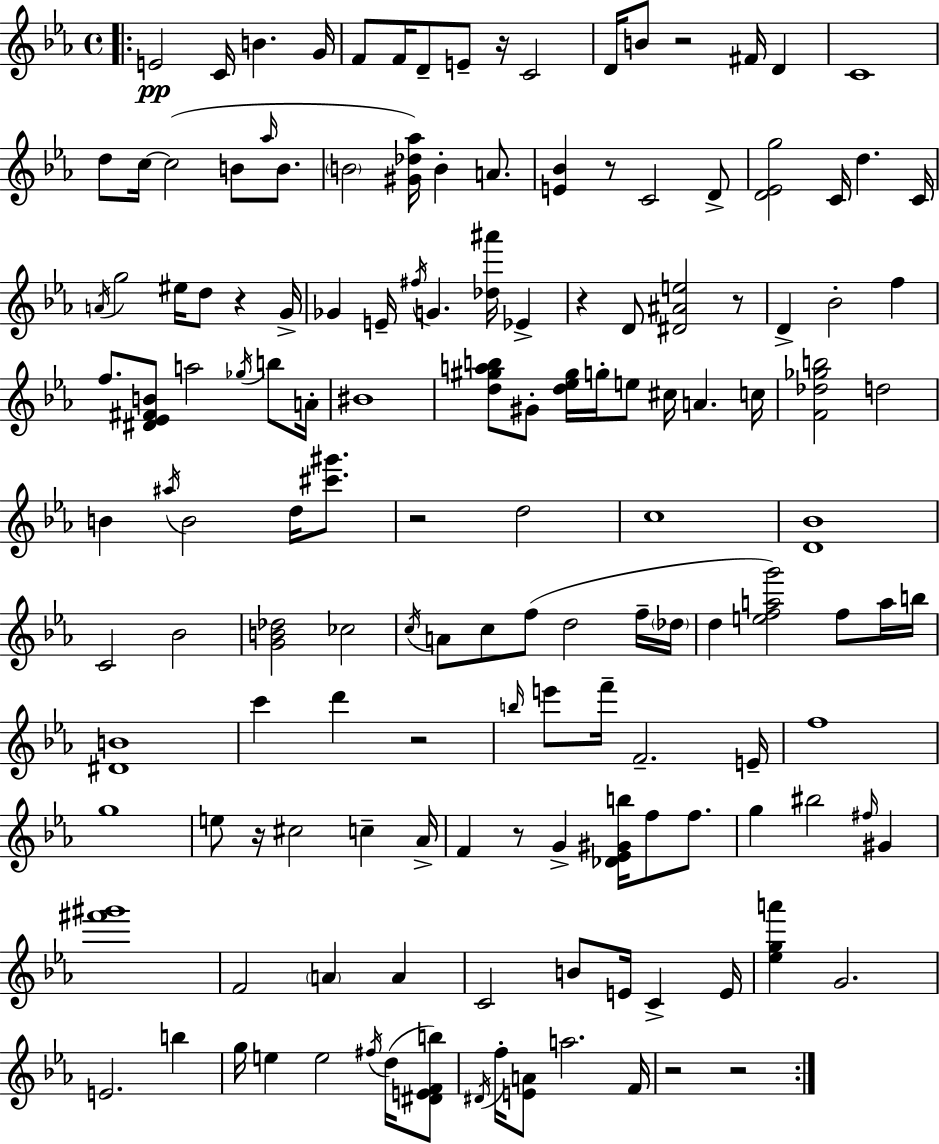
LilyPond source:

{
  \clef treble
  \time 4/4
  \defaultTimeSignature
  \key ees \major
  \repeat volta 2 { \bar ".|:" e'2\pp c'16 b'4. g'16 | f'8 f'16 d'8-- e'8-- r16 c'2 | d'16 b'8 r2 fis'16 d'4 | c'1 | \break d''8 c''16~ c''2( b'8 \grace { aes''16 } b'8. | \parenthesize b'2 <gis' des'' aes''>16) b'4-. a'8. | <e' bes'>4 r8 c'2 d'8-> | <d' ees' g''>2 c'16 d''4. c'16 | \break \acciaccatura { a'16 } g''2 eis''16 d''8 r4 g'16-> | ges'4 e'16-- \acciaccatura { fis''16 } g'4. <des'' ais'''>16 ees'4-> | r4 d'8 <dis' ais' e''>2 r8 | d'4-> bes'2-. f''4 | \break f''8. <dis' ees' fis' b'>8 a''2 \acciaccatura { ges''16 } b''8 a'16-. | bis'1 | <d'' gis'' a'' b''>8 gis'8-. <d'' ees'' gis''>16 g''16-. e''8 cis''16 a'4. c''16 | <f' des'' ges'' b''>2 d''2 | \break b'4 \acciaccatura { ais''16 } b'2 d''16 <cis''' gis'''>8. | r2 d''2 | c''1 | <d' bes'>1 | \break c'2 bes'2 | <g' b' des''>2 ces''2 | \acciaccatura { c''16 } a'8 c''8 f''8( d''2 f''16-- \parenthesize des''16 | d''4 <e'' f'' a'' g'''>2) f''8 a''16 b''16 | \break <dis' b'>1 | c'''4 d'''4 r2 | \grace { b''16 } e'''8 f'''16-- f'2.-- e'16-- | f''1 | \break g''1 | e''8 r16 cis''2 c''4-- aes'16-> | f'4 r8 g'4-> <des' ees' gis' b''>16 f''8 f''8. | g''4 bis''2 \grace { fis''16 } gis'4 | \break <fis''' gis'''>1 | f'2 \parenthesize a'4 a'4 | c'2 b'8 e'16 c'4-> e'16 | <ees'' g'' a'''>4 g'2. | \break e'2. b''4 | g''16 e''4 e''2 \acciaccatura { fis''16 }( d''16 <dis' e' f' b''>8) | \acciaccatura { dis'16 } f''16-. <e' a'>8 a''2. f'16 | r2 r2 | \break }
}